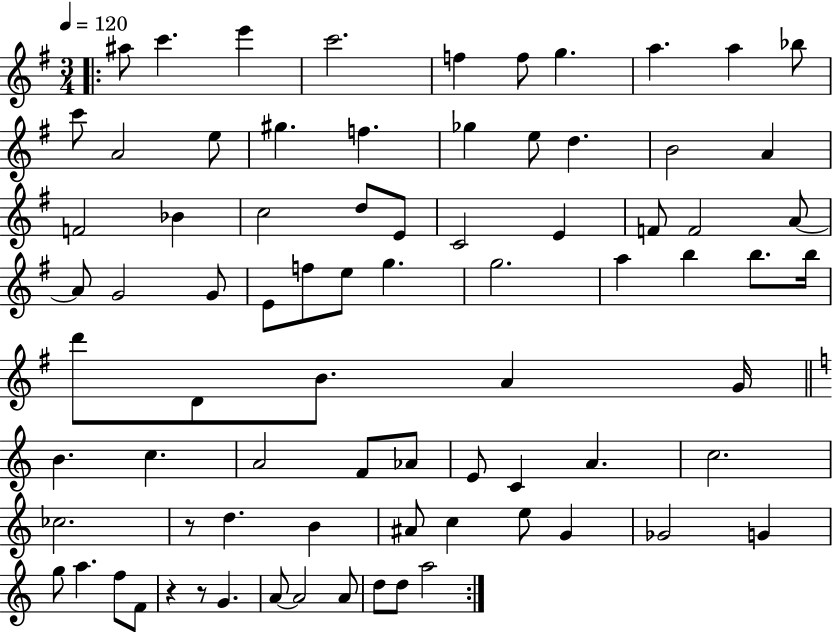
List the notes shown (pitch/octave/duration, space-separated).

A#5/e C6/q. E6/q C6/h. F5/q F5/e G5/q. A5/q. A5/q Bb5/e C6/e A4/h E5/e G#5/q. F5/q. Gb5/q E5/e D5/q. B4/h A4/q F4/h Bb4/q C5/h D5/e E4/e C4/h E4/q F4/e F4/h A4/e A4/e G4/h G4/e E4/e F5/e E5/e G5/q. G5/h. A5/q B5/q B5/e. B5/s D6/e D4/e B4/e. A4/q G4/s B4/q. C5/q. A4/h F4/e Ab4/e E4/e C4/q A4/q. C5/h. Cb5/h. R/e D5/q. B4/q A#4/e C5/q E5/e G4/q Gb4/h G4/q G5/e A5/q. F5/e F4/e R/q R/e G4/q. A4/e A4/h A4/e D5/e D5/e A5/h